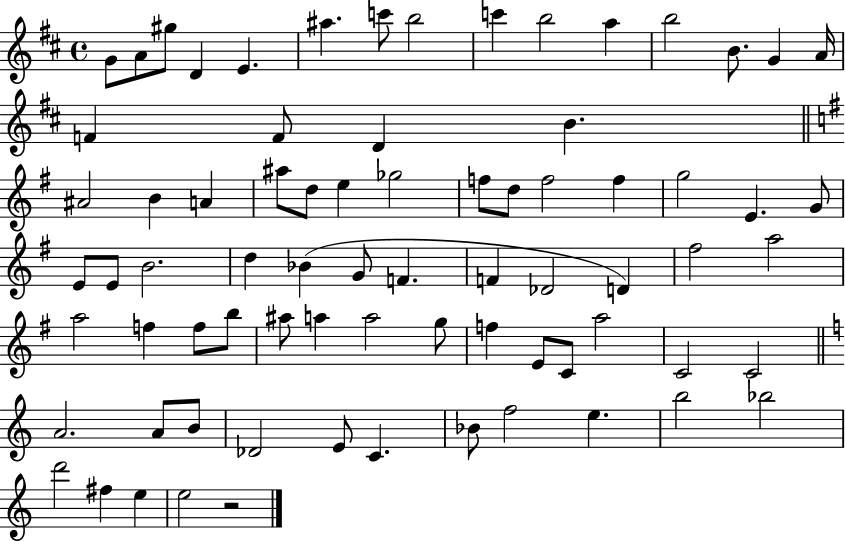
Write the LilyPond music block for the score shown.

{
  \clef treble
  \time 4/4
  \defaultTimeSignature
  \key d \major
  g'8 a'8 gis''8 d'4 e'4. | ais''4. c'''8 b''2 | c'''4 b''2 a''4 | b''2 b'8. g'4 a'16 | \break f'4 f'8 d'4 b'4. | \bar "||" \break \key g \major ais'2 b'4 a'4 | ais''8 d''8 e''4 ges''2 | f''8 d''8 f''2 f''4 | g''2 e'4. g'8 | \break e'8 e'8 b'2. | d''4 bes'4( g'8 f'4. | f'4 des'2 d'4) | fis''2 a''2 | \break a''2 f''4 f''8 b''8 | ais''8 a''4 a''2 g''8 | f''4 e'8 c'8 a''2 | c'2 c'2 | \break \bar "||" \break \key c \major a'2. a'8 b'8 | des'2 e'8 c'4. | bes'8 f''2 e''4. | b''2 bes''2 | \break d'''2 fis''4 e''4 | e''2 r2 | \bar "|."
}